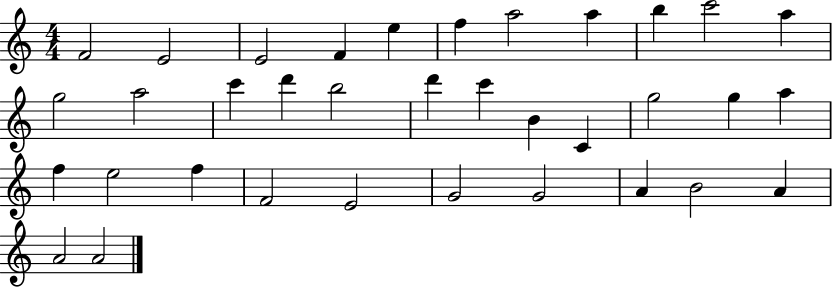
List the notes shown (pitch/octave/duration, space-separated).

F4/h E4/h E4/h F4/q E5/q F5/q A5/h A5/q B5/q C6/h A5/q G5/h A5/h C6/q D6/q B5/h D6/q C6/q B4/q C4/q G5/h G5/q A5/q F5/q E5/h F5/q F4/h E4/h G4/h G4/h A4/q B4/h A4/q A4/h A4/h